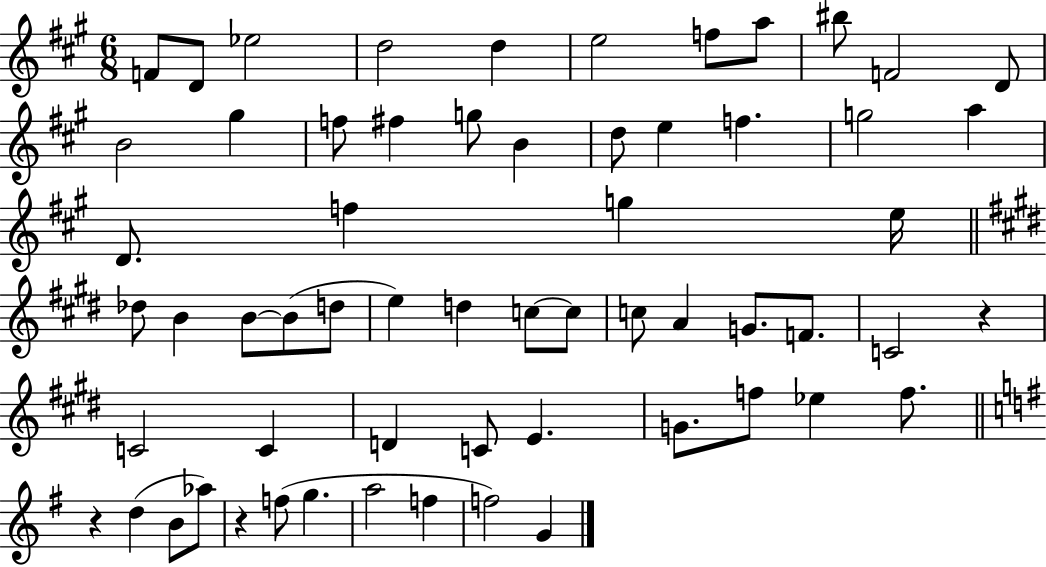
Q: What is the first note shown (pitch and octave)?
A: F4